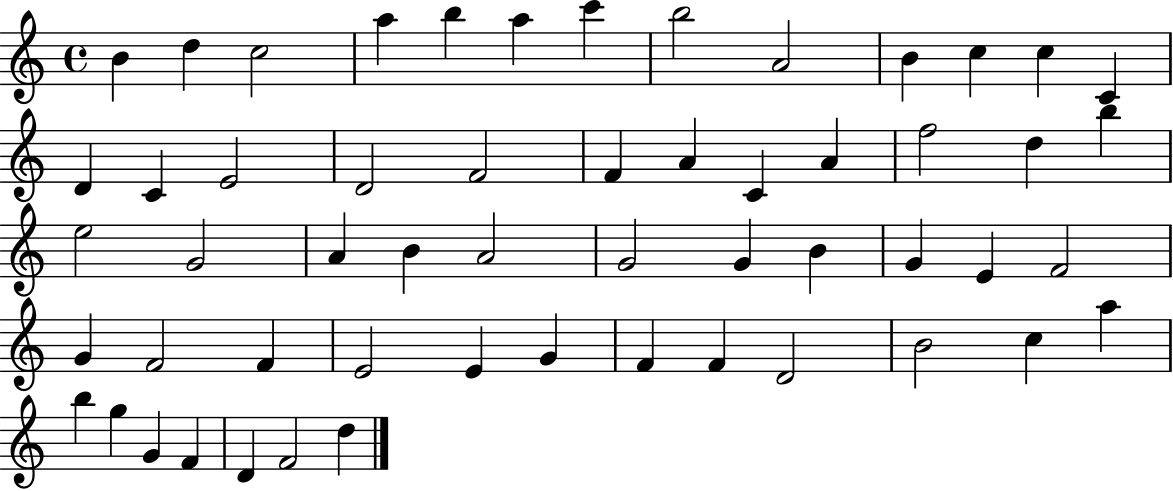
B4/q D5/q C5/h A5/q B5/q A5/q C6/q B5/h A4/h B4/q C5/q C5/q C4/q D4/q C4/q E4/h D4/h F4/h F4/q A4/q C4/q A4/q F5/h D5/q B5/q E5/h G4/h A4/q B4/q A4/h G4/h G4/q B4/q G4/q E4/q F4/h G4/q F4/h F4/q E4/h E4/q G4/q F4/q F4/q D4/h B4/h C5/q A5/q B5/q G5/q G4/q F4/q D4/q F4/h D5/q